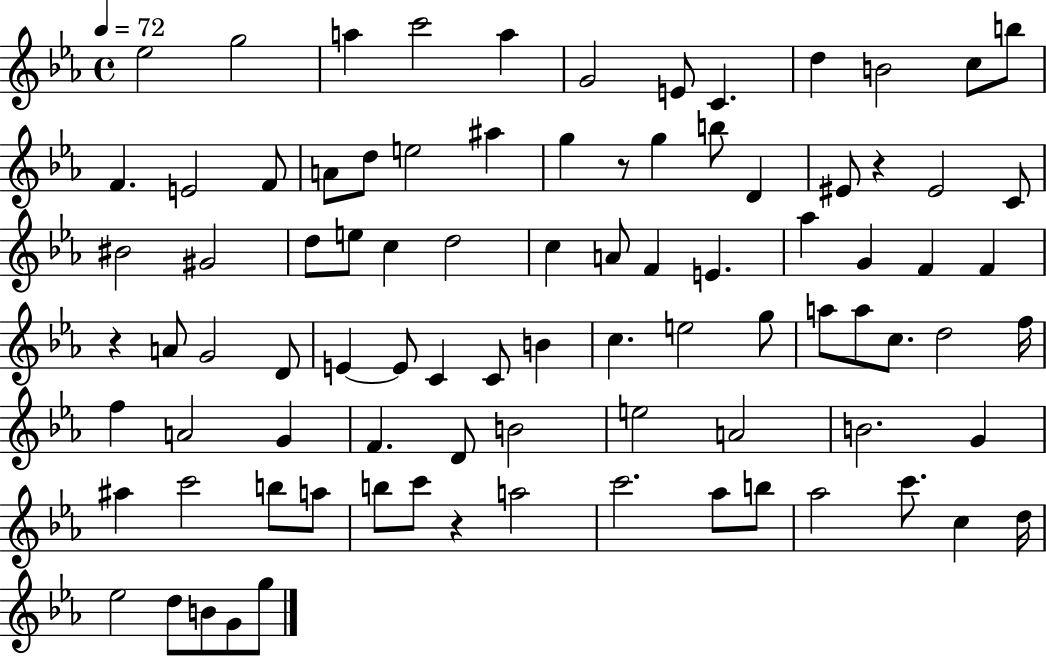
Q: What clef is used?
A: treble